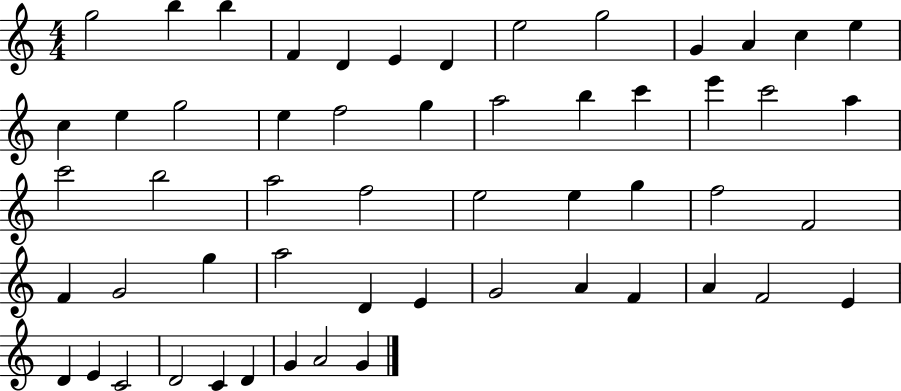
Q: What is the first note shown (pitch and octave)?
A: G5